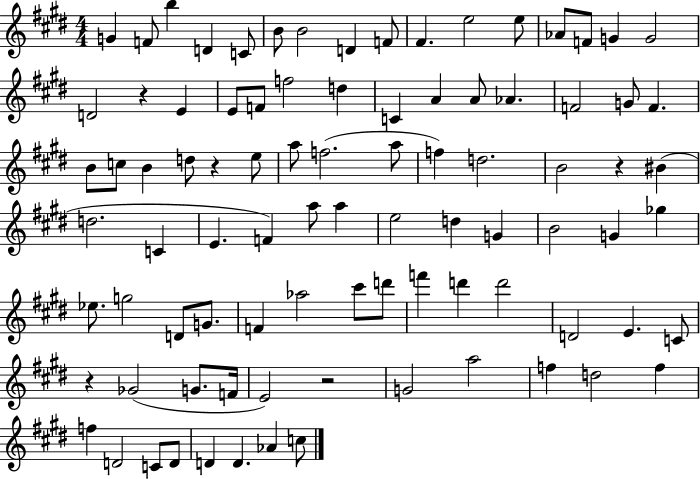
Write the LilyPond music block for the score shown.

{
  \clef treble
  \numericTimeSignature
  \time 4/4
  \key e \major
  g'4 f'8 b''4 d'4 c'8 | b'8 b'2 d'4 f'8 | fis'4. e''2 e''8 | aes'8 f'8 g'4 g'2 | \break d'2 r4 e'4 | e'8 f'8 f''2 d''4 | c'4 a'4 a'8 aes'4. | f'2 g'8 f'4. | \break b'8 c''8 b'4 d''8 r4 e''8 | a''8 f''2.( a''8 | f''4) d''2. | b'2 r4 bis'4( | \break d''2. c'4 | e'4. f'4) a''8 a''4 | e''2 d''4 g'4 | b'2 g'4 ges''4 | \break ees''8. g''2 d'8 g'8. | f'4 aes''2 cis'''8 d'''8 | f'''4 d'''4 d'''2 | d'2 e'4. c'8 | \break r4 ges'2( g'8. f'16 | e'2) r2 | g'2 a''2 | f''4 d''2 f''4 | \break f''4 d'2 c'8 d'8 | d'4 d'4. aes'4 c''8 | \bar "|."
}